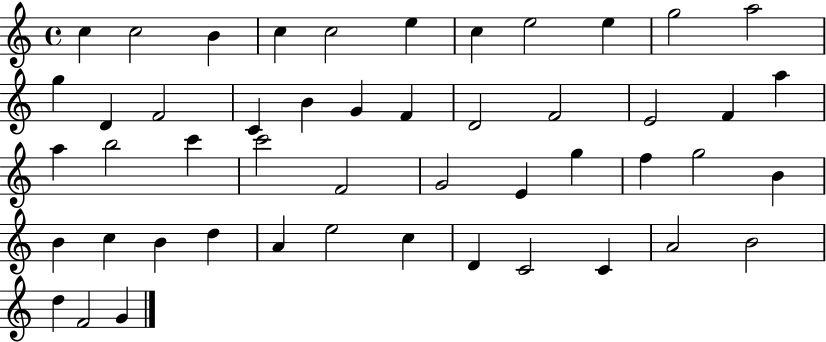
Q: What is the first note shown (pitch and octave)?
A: C5